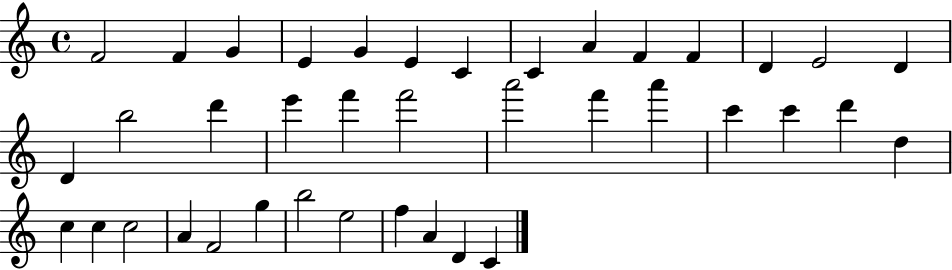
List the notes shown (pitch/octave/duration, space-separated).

F4/h F4/q G4/q E4/q G4/q E4/q C4/q C4/q A4/q F4/q F4/q D4/q E4/h D4/q D4/q B5/h D6/q E6/q F6/q F6/h A6/h F6/q A6/q C6/q C6/q D6/q D5/q C5/q C5/q C5/h A4/q F4/h G5/q B5/h E5/h F5/q A4/q D4/q C4/q